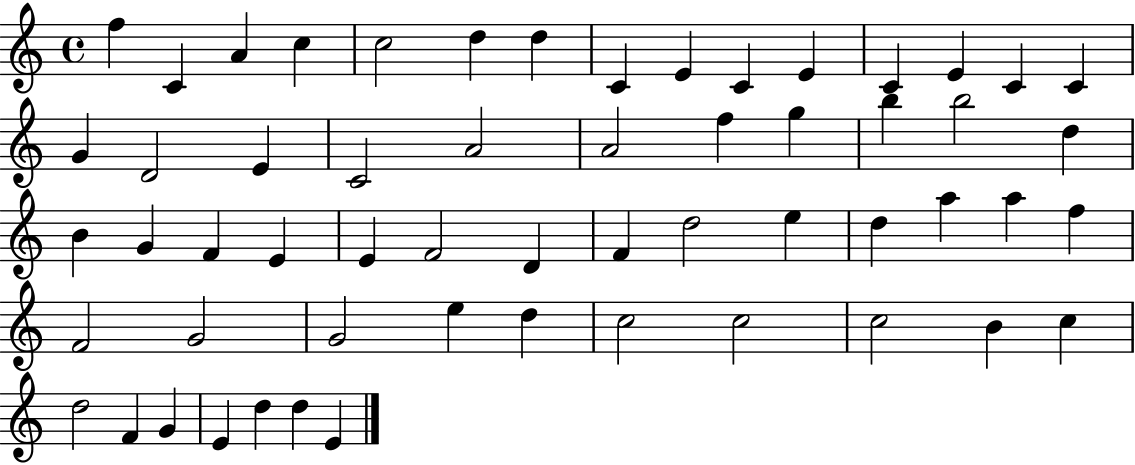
F5/q C4/q A4/q C5/q C5/h D5/q D5/q C4/q E4/q C4/q E4/q C4/q E4/q C4/q C4/q G4/q D4/h E4/q C4/h A4/h A4/h F5/q G5/q B5/q B5/h D5/q B4/q G4/q F4/q E4/q E4/q F4/h D4/q F4/q D5/h E5/q D5/q A5/q A5/q F5/q F4/h G4/h G4/h E5/q D5/q C5/h C5/h C5/h B4/q C5/q D5/h F4/q G4/q E4/q D5/q D5/q E4/q